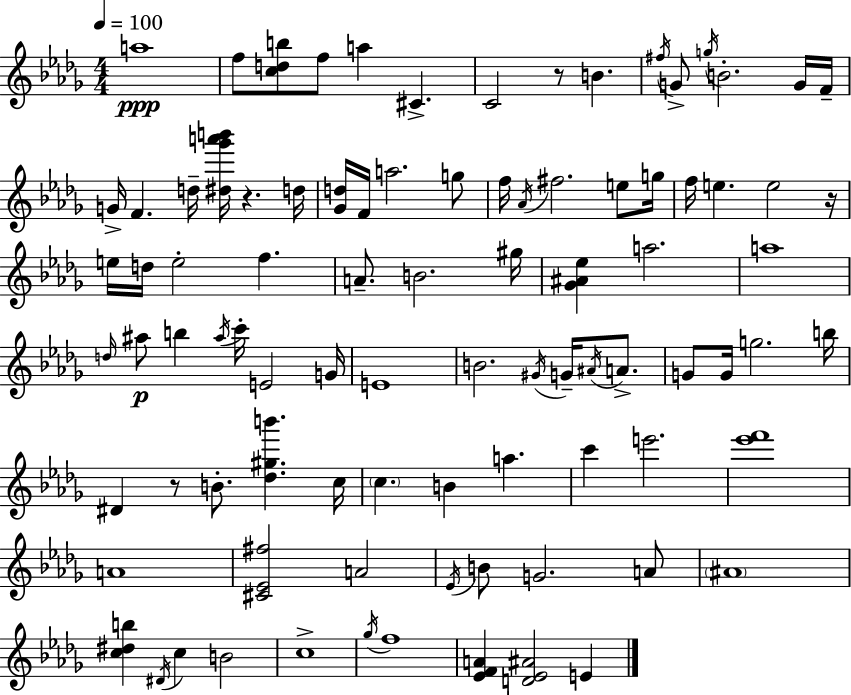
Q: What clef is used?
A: treble